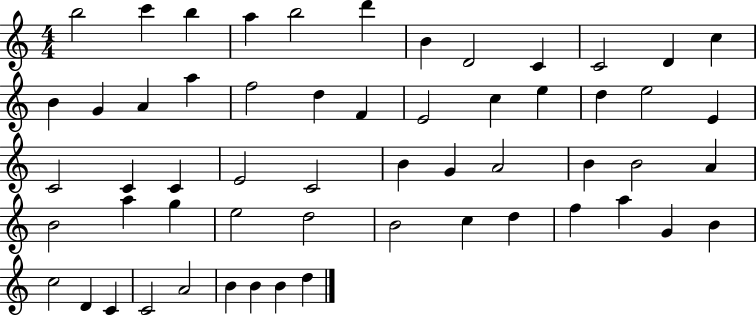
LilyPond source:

{
  \clef treble
  \numericTimeSignature
  \time 4/4
  \key c \major
  b''2 c'''4 b''4 | a''4 b''2 d'''4 | b'4 d'2 c'4 | c'2 d'4 c''4 | \break b'4 g'4 a'4 a''4 | f''2 d''4 f'4 | e'2 c''4 e''4 | d''4 e''2 e'4 | \break c'2 c'4 c'4 | e'2 c'2 | b'4 g'4 a'2 | b'4 b'2 a'4 | \break b'2 a''4 g''4 | e''2 d''2 | b'2 c''4 d''4 | f''4 a''4 g'4 b'4 | \break c''2 d'4 c'4 | c'2 a'2 | b'4 b'4 b'4 d''4 | \bar "|."
}